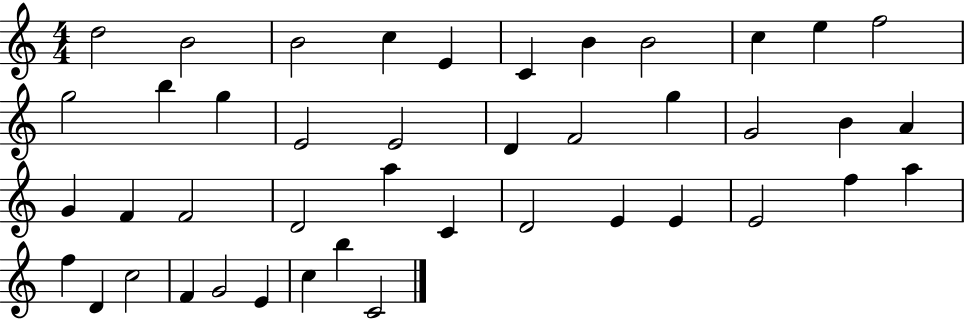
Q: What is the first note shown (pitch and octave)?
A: D5